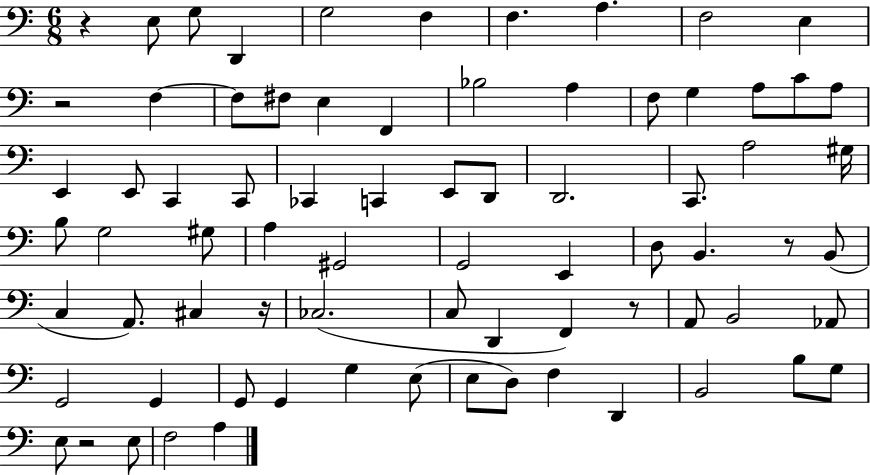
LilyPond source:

{
  \clef bass
  \numericTimeSignature
  \time 6/8
  \key c \major
  r4 e8 g8 d,4 | g2 f4 | f4. a4. | f2 e4 | \break r2 f4~ | f8 fis8 e4 f,4 | bes2 a4 | f8 g4 a8 c'8 a8 | \break e,4 e,8 c,4 c,8 | ces,4 c,4 e,8 d,8 | d,2. | c,8. a2 gis16 | \break b8 g2 gis8 | a4 gis,2 | g,2 e,4 | d8 b,4. r8 b,8( | \break c4 a,8.) cis4 r16 | ces2.( | c8 d,4 f,4) r8 | a,8 b,2 aes,8 | \break g,2 g,4 | g,8 g,4 g4 e8( | e8 d8) f4 d,4 | b,2 b8 g8 | \break e8 r2 e8 | f2 a4 | \bar "|."
}